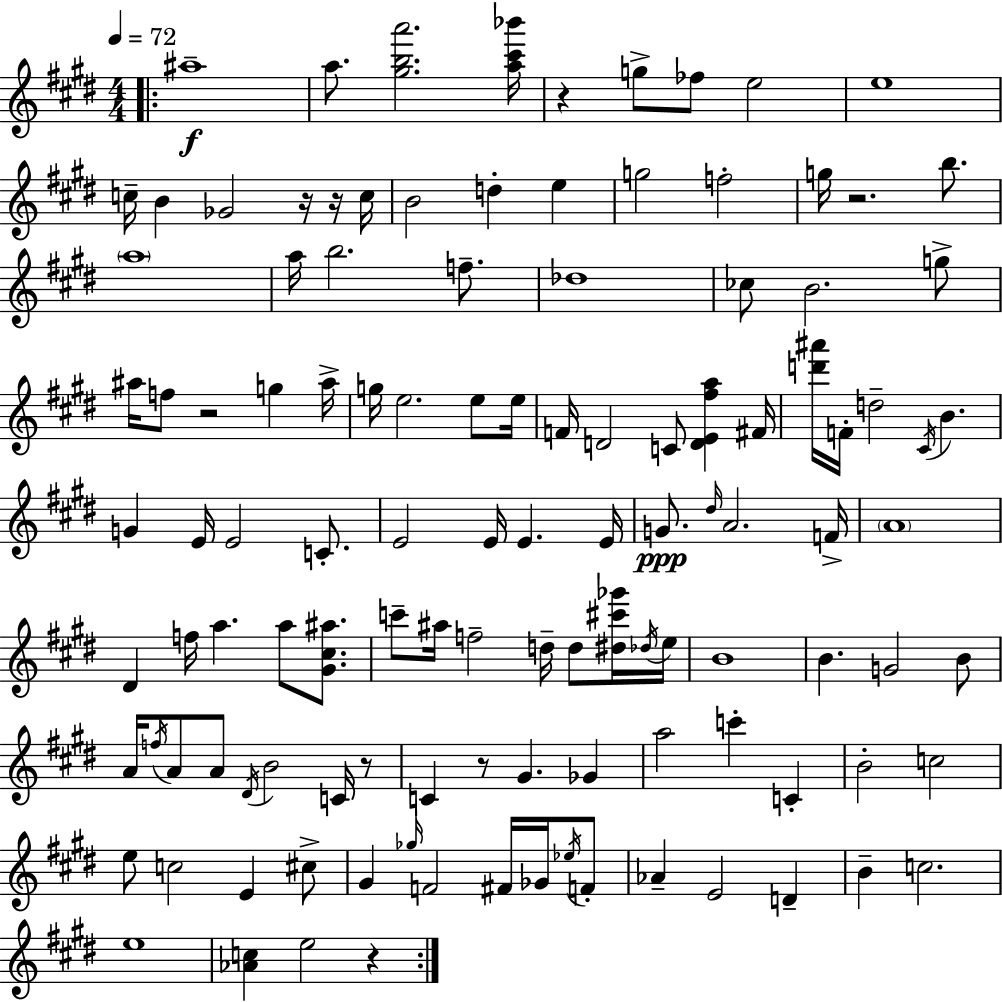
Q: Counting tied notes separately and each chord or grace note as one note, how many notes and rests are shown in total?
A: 117